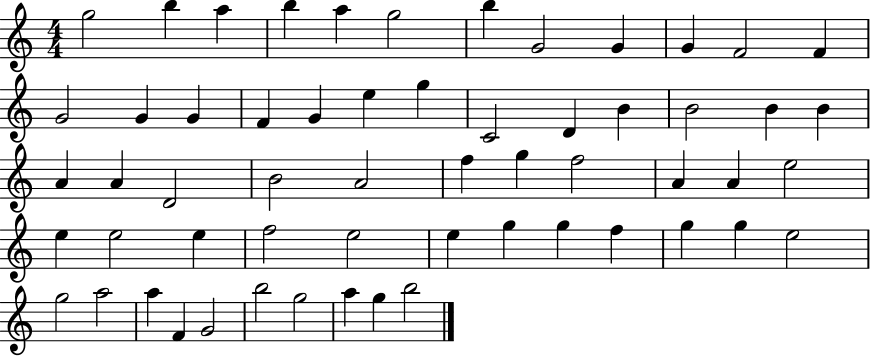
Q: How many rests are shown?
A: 0